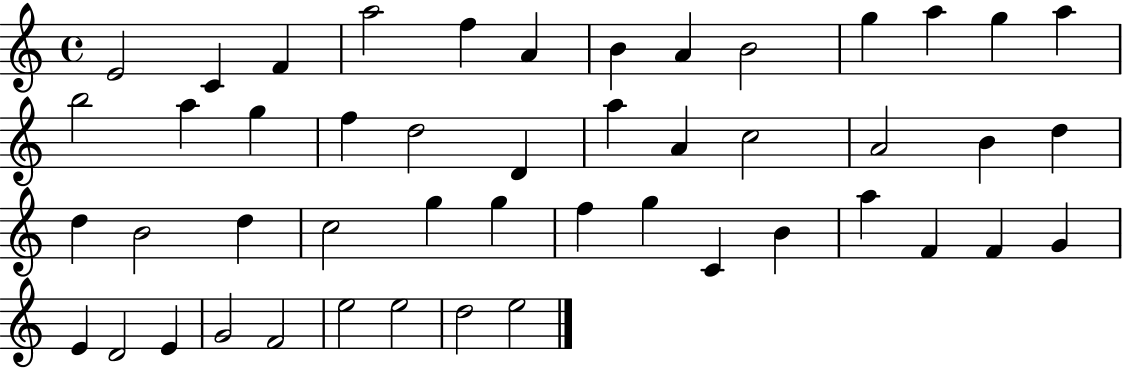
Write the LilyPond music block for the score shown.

{
  \clef treble
  \time 4/4
  \defaultTimeSignature
  \key c \major
  e'2 c'4 f'4 | a''2 f''4 a'4 | b'4 a'4 b'2 | g''4 a''4 g''4 a''4 | \break b''2 a''4 g''4 | f''4 d''2 d'4 | a''4 a'4 c''2 | a'2 b'4 d''4 | \break d''4 b'2 d''4 | c''2 g''4 g''4 | f''4 g''4 c'4 b'4 | a''4 f'4 f'4 g'4 | \break e'4 d'2 e'4 | g'2 f'2 | e''2 e''2 | d''2 e''2 | \break \bar "|."
}